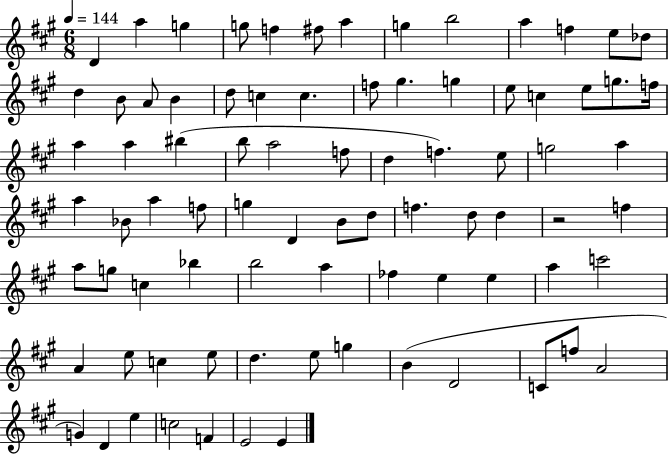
X:1
T:
M:6/8
L:1/8
Q:1/4=144
K:A
D2 a2 =g2 | =g =f2 ^f a2 | =g2 b4 | a2 =f2 e _d |
d2 B A B2 | d =c2 =c3 | =f g3 =g2 | e =c2 e =g3/2 =f/2 |
a2 a2 (^b2 | b a4 =f | d2 =f3) e | =g4 a2 |
a2 _B a2 =f | =g2 D2 B d | =f3 d d2 | z4 =f2 |
a =g =c2 _b2 | b4 a2 | _f2 e2 e2 | a2 =c'4 |
A2 e =c2 e | d3 e =g2 | (B2 D4 | =C =f A4 |
=G2) D2 e2 | =c4 =F2 | E4 E2 |]